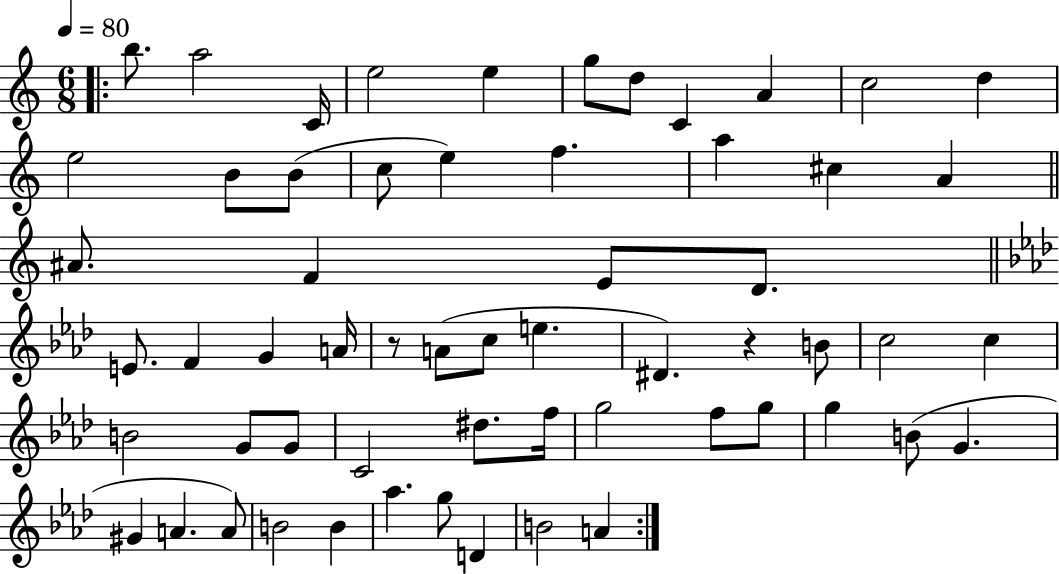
B5/e. A5/h C4/s E5/h E5/q G5/e D5/e C4/q A4/q C5/h D5/q E5/h B4/e B4/e C5/e E5/q F5/q. A5/q C#5/q A4/q A#4/e. F4/q E4/e D4/e. E4/e. F4/q G4/q A4/s R/e A4/e C5/e E5/q. D#4/q. R/q B4/e C5/h C5/q B4/h G4/e G4/e C4/h D#5/e. F5/s G5/h F5/e G5/e G5/q B4/e G4/q. G#4/q A4/q. A4/e B4/h B4/q Ab5/q. G5/e D4/q B4/h A4/q